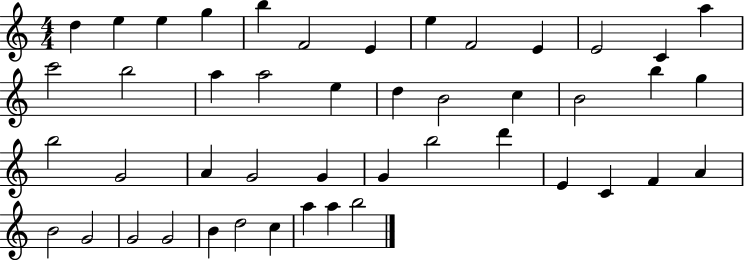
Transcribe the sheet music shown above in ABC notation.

X:1
T:
M:4/4
L:1/8
K:C
d2 e2 e2 g2 | b2 F4 E2 | e2 F4 E2 | E4 C2 a2 |
c'4 b4 | a2 a4 e2 | d2 B4 c2 | B4 b2 g2 |
b4 G4 | A2 G4 G2 | G2 b4 d'2 | E2 C2 F2 A2 |
B4 G4 | G4 G4 | B2 d4 c2 | a2 a2 b4 |]